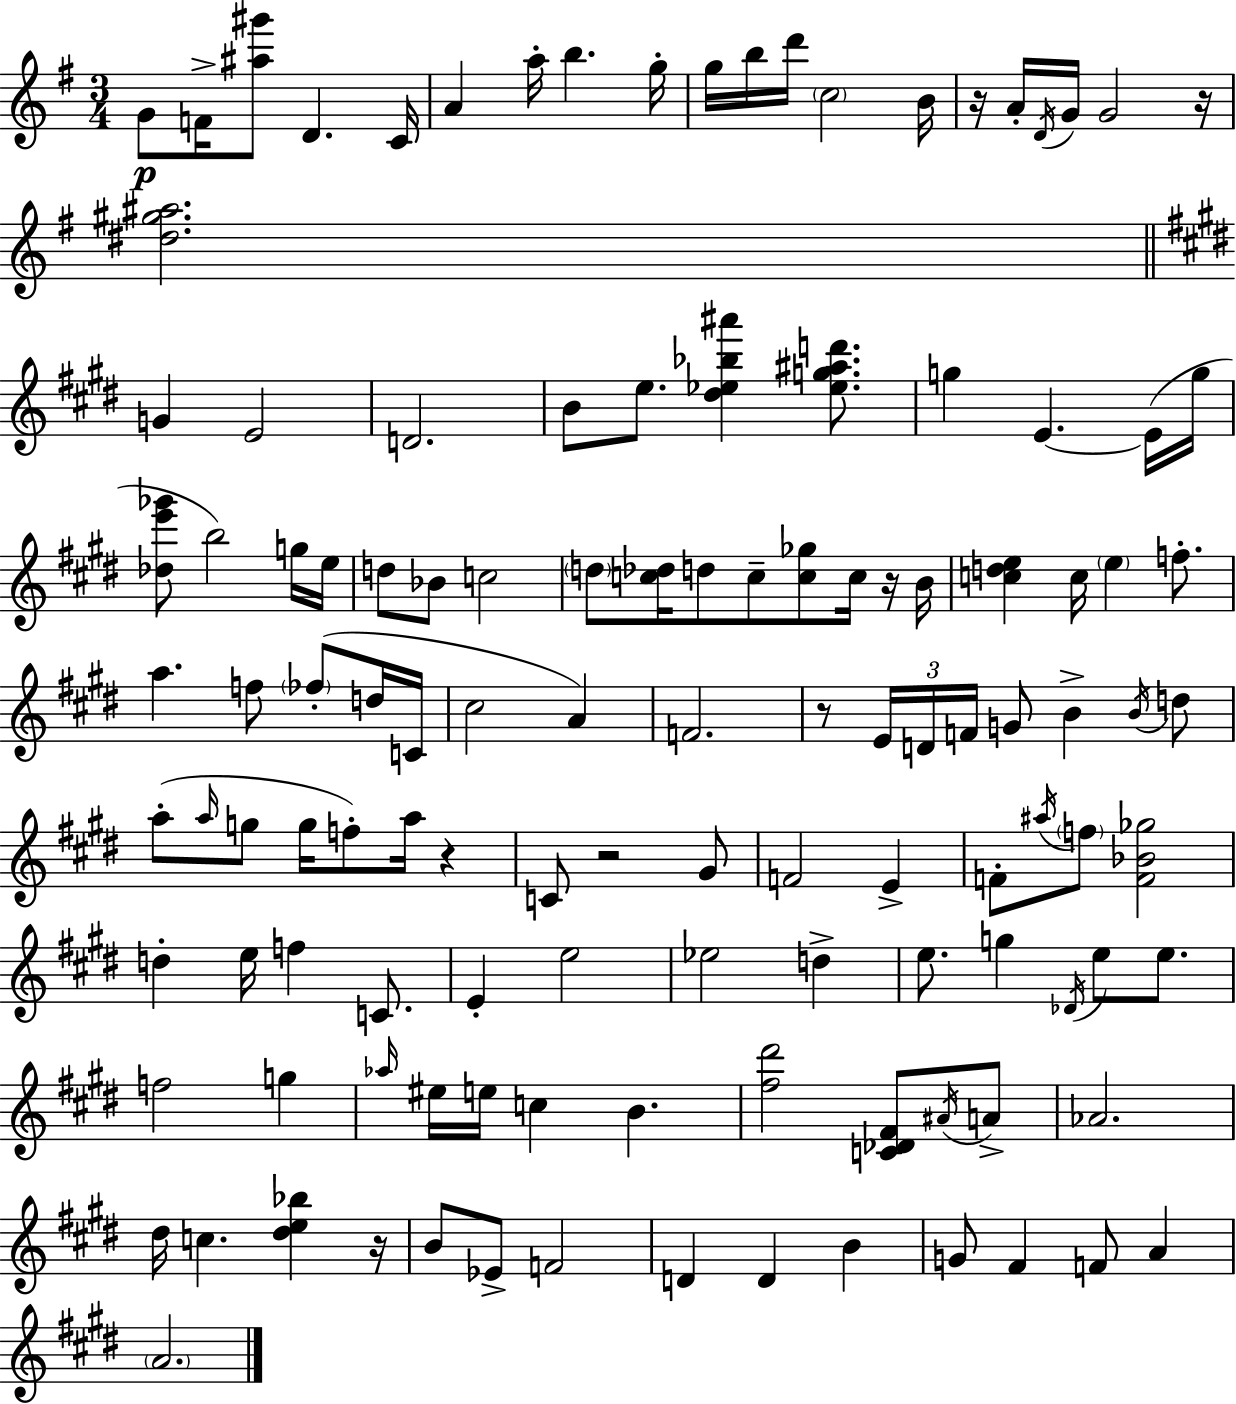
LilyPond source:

{
  \clef treble
  \numericTimeSignature
  \time 3/4
  \key g \major
  g'8\p f'16-> <ais'' gis'''>8 d'4. c'16 | a'4 a''16-. b''4. g''16-. | g''16 b''16 d'''16 \parenthesize c''2 b'16 | r16 a'16-. \acciaccatura { d'16 } g'16 g'2 r16 | \break <dis'' gis'' ais''>2. | \bar "||" \break \key e \major g'4 e'2 | d'2. | b'8 e''8. <dis'' ees'' bes'' ais'''>4 <ees'' g'' ais'' d'''>8. | g''4 e'4.~ e'16( g''16 | \break <des'' e''' ges'''>8 b''2) g''16 e''16 | d''8 bes'8 c''2 | \parenthesize d''8 <c'' des''>16 d''8 c''8-- <c'' ges''>8 c''16 r16 b'16 | <c'' d'' e''>4 c''16 \parenthesize e''4 f''8.-. | \break a''4. f''8 \parenthesize fes''8-.( d''16 c'16 | cis''2 a'4) | f'2. | r8 \tuplet 3/2 { e'16 d'16 f'16 } g'8 b'4-> \acciaccatura { b'16 } d''8 | \break a''8-.( \grace { a''16 } g''8 g''16 f''8-.) a''16 r4 | c'8 r2 gis'8 | f'2 e'4-> | f'8-. \acciaccatura { ais''16 } \parenthesize f''8 <f' bes' ges''>2 | \break d''4-. e''16 f''4 c'8. | e'4-. e''2 | ees''2 d''4-> | e''8. g''4 \acciaccatura { des'16 } e''8 e''8. | \break f''2 g''4 | \grace { aes''16 } eis''16 e''16 c''4 b'4. | <fis'' dis'''>2 <c' des' fis'>8 \acciaccatura { ais'16 } a'8-> | aes'2. | \break dis''16 c''4. <dis'' e'' bes''>4 r16 | b'8 ees'8-> f'2 | d'4 d'4 b'4 | g'8 fis'4 f'8 a'4 | \break \parenthesize a'2. | \bar "|."
}